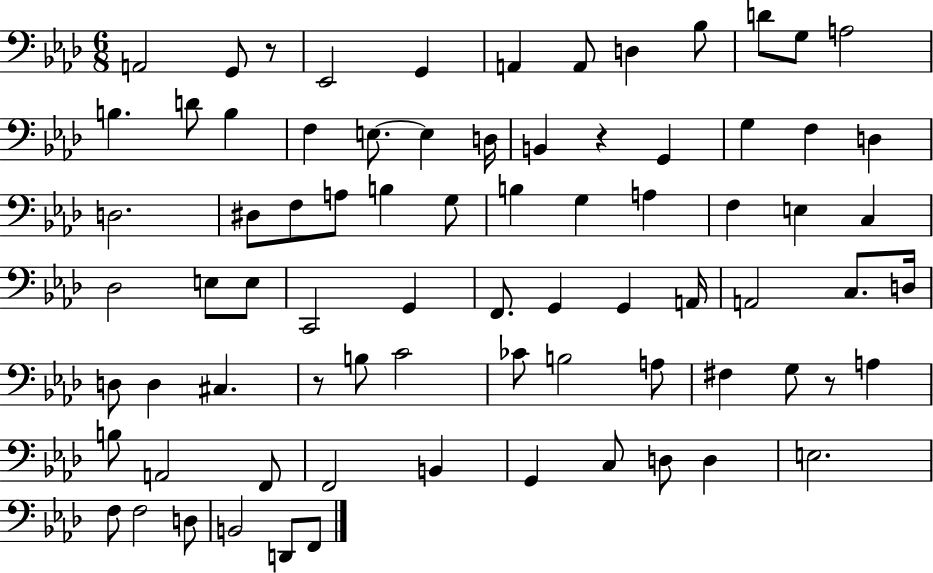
{
  \clef bass
  \numericTimeSignature
  \time 6/8
  \key aes \major
  a,2 g,8 r8 | ees,2 g,4 | a,4 a,8 d4 bes8 | d'8 g8 a2 | \break b4. d'8 b4 | f4 e8.~ e4 d16 | b,4 r4 g,4 | g4 f4 d4 | \break d2. | dis8 f8 a8 b4 g8 | b4 g4 a4 | f4 e4 c4 | \break des2 e8 e8 | c,2 g,4 | f,8. g,4 g,4 a,16 | a,2 c8. d16 | \break d8 d4 cis4. | r8 b8 c'2 | ces'8 b2 a8 | fis4 g8 r8 a4 | \break b8 a,2 f,8 | f,2 b,4 | g,4 c8 d8 d4 | e2. | \break f8 f2 d8 | b,2 d,8 f,8 | \bar "|."
}